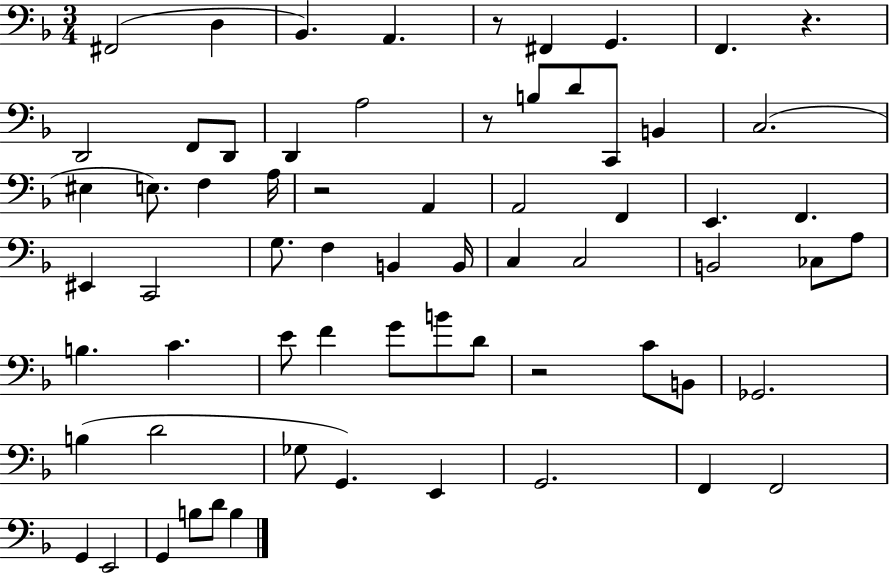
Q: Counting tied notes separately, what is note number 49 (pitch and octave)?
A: D4